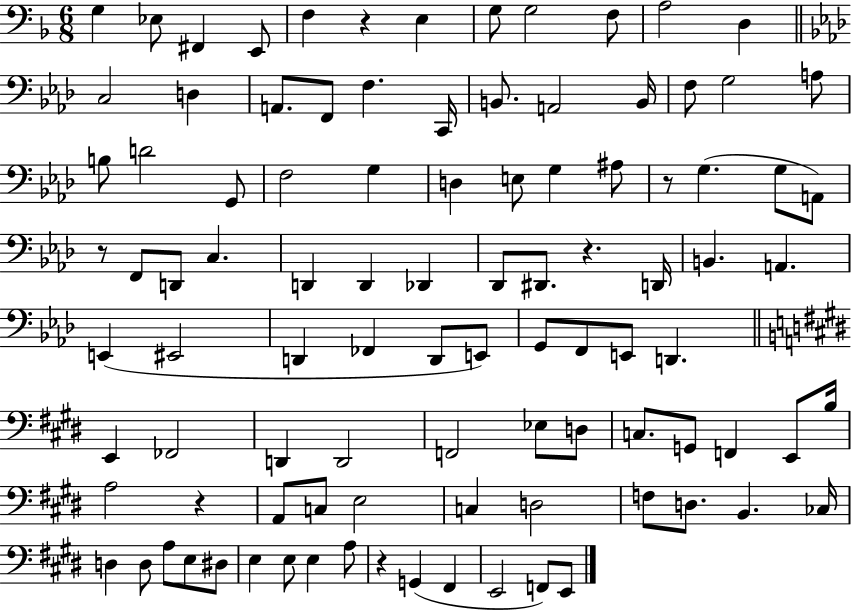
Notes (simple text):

G3/q Eb3/e F#2/q E2/e F3/q R/q E3/q G3/e G3/h F3/e A3/h D3/q C3/h D3/q A2/e. F2/e F3/q. C2/s B2/e. A2/h B2/s F3/e G3/h A3/e B3/e D4/h G2/e F3/h G3/q D3/q E3/e G3/q A#3/e R/e G3/q. G3/e A2/e R/e F2/e D2/e C3/q. D2/q D2/q Db2/q Db2/e D#2/e. R/q. D2/s B2/q. A2/q. E2/q E#2/h D2/q Fb2/q D2/e E2/e G2/e F2/e E2/e D2/q. E2/q Fb2/h D2/q D2/h F2/h Eb3/e D3/e C3/e. G2/e F2/q E2/e B3/s A3/h R/q A2/e C3/e E3/h C3/q D3/h F3/e D3/e. B2/q. Cb3/s D3/q D3/e A3/e E3/e D#3/e E3/q E3/e E3/q A3/e R/q G2/q F#2/q E2/h F2/e E2/e